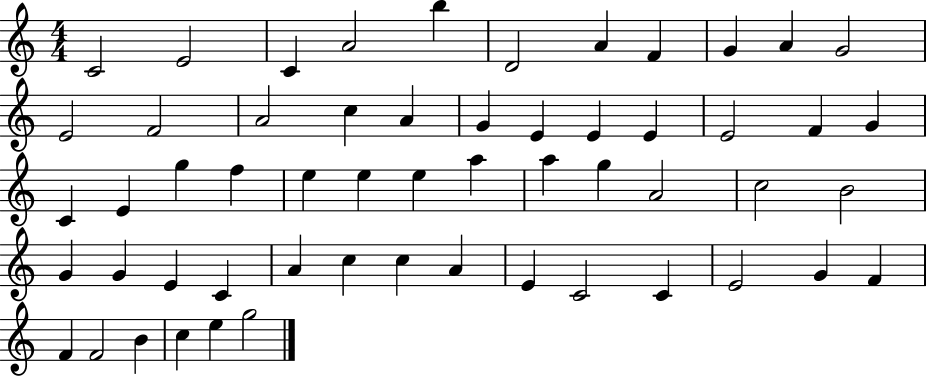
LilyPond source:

{
  \clef treble
  \numericTimeSignature
  \time 4/4
  \key c \major
  c'2 e'2 | c'4 a'2 b''4 | d'2 a'4 f'4 | g'4 a'4 g'2 | \break e'2 f'2 | a'2 c''4 a'4 | g'4 e'4 e'4 e'4 | e'2 f'4 g'4 | \break c'4 e'4 g''4 f''4 | e''4 e''4 e''4 a''4 | a''4 g''4 a'2 | c''2 b'2 | \break g'4 g'4 e'4 c'4 | a'4 c''4 c''4 a'4 | e'4 c'2 c'4 | e'2 g'4 f'4 | \break f'4 f'2 b'4 | c''4 e''4 g''2 | \bar "|."
}